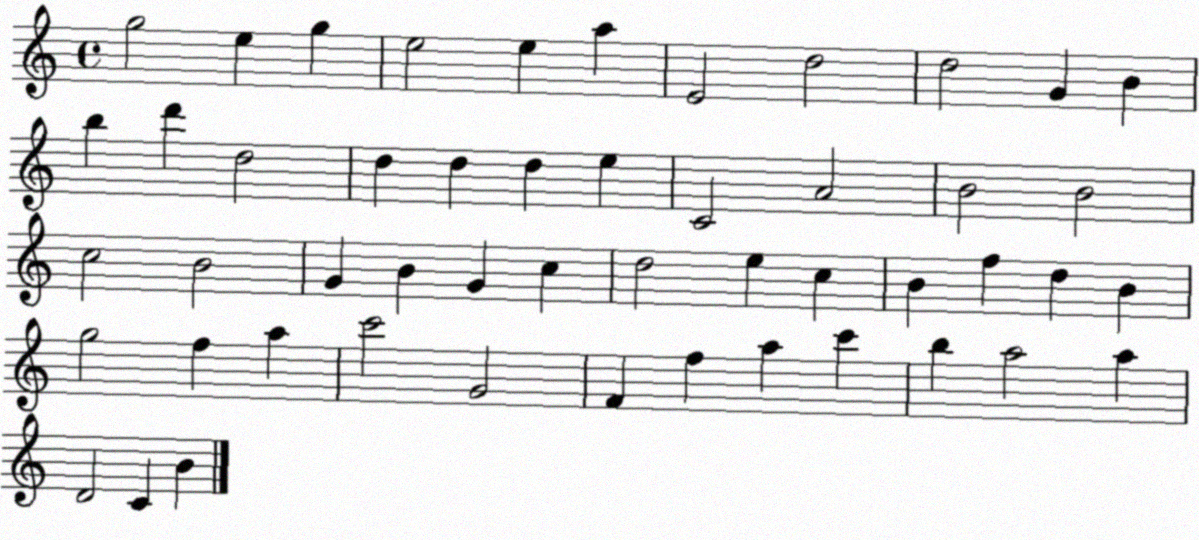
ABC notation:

X:1
T:
M:C
L:1/8
K:C
g4 e2 g2 | e4 e2 a2 | E4 d4 | d4 G2 B2 |
b2 d'2 d4 | d2 d2 d2 e2 | C4 A4 | B4 B4 |
c4 B4 | G2 B2 G2 c2 | d4 e2 c2 | B2 f2 d2 B2 |
g4 f2 a2 | c'4 G4 | F2 f2 a2 c'2 | b2 a4 a2 |
D4 C2 B2 |]